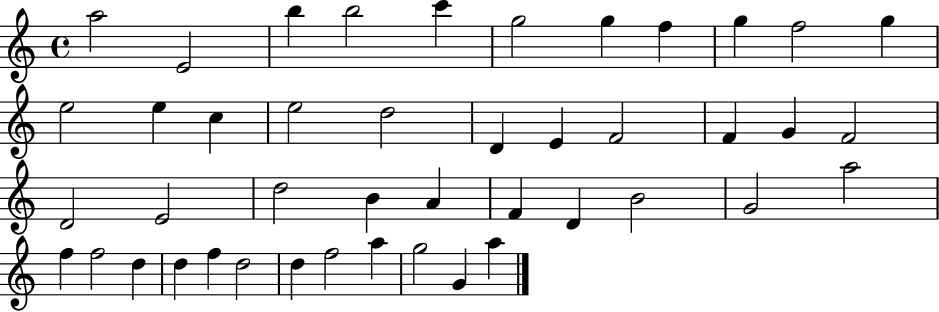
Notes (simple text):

A5/h E4/h B5/q B5/h C6/q G5/h G5/q F5/q G5/q F5/h G5/q E5/h E5/q C5/q E5/h D5/h D4/q E4/q F4/h F4/q G4/q F4/h D4/h E4/h D5/h B4/q A4/q F4/q D4/q B4/h G4/h A5/h F5/q F5/h D5/q D5/q F5/q D5/h D5/q F5/h A5/q G5/h G4/q A5/q